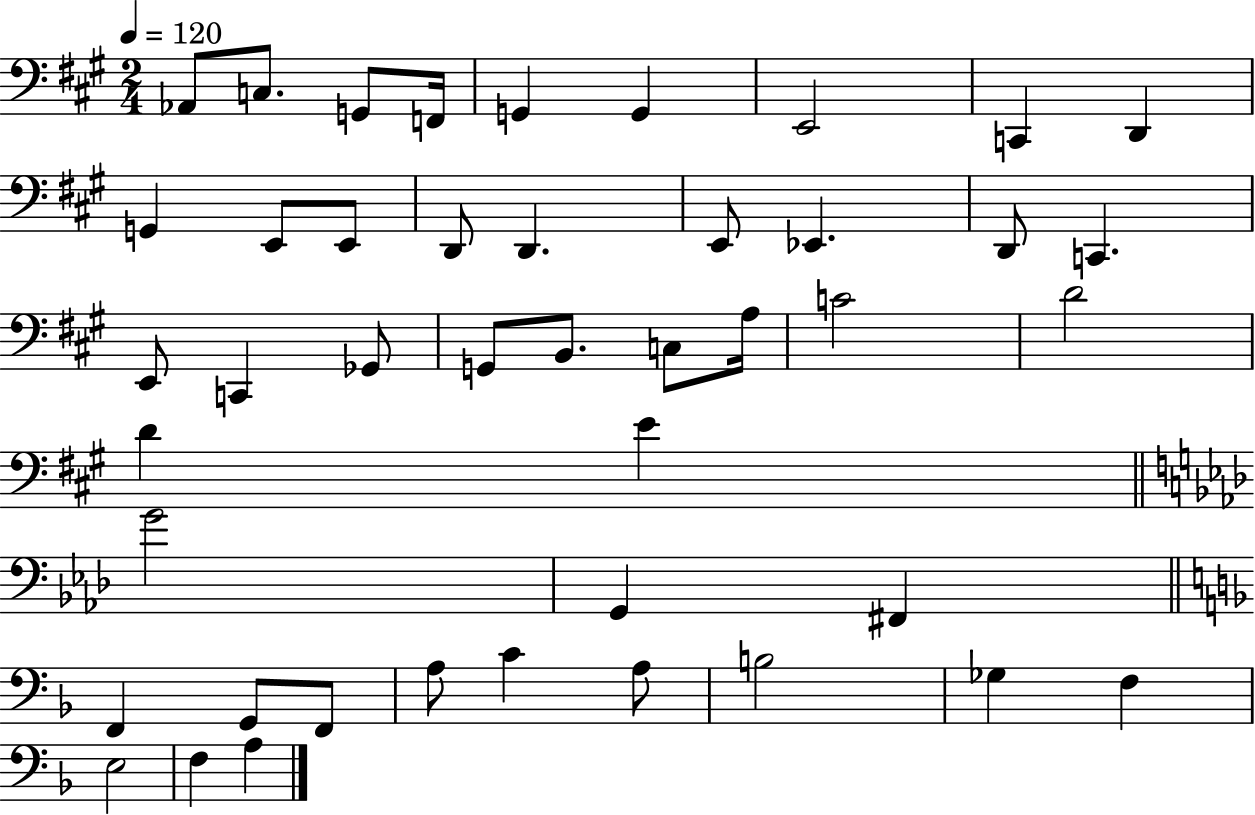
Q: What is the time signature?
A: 2/4